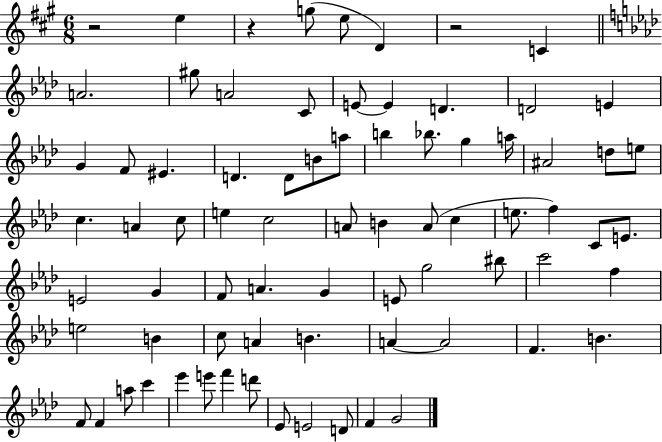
X:1
T:
M:6/8
L:1/8
K:A
z4 e2 | z2 (=g e D2) | z4 =C2 ||
K:Ab
=A6 | ^g =A4 C | =E- =E2 =D3 | =D4 =E2 |
G2 F ^E3 | =D3 =D =B =a | =b2 _b3/2 g2 =a/2 | ^A4 =d =e |
c3 =A2 c | =e2 c4 | =A =B2 (=A c2 | =e3/2 f2) C =E3/2 |
=E4 G2 | F =A3 G2 | =E g4 ^b | c'4 f2 |
=e4 =B2 | c =A2 =B3 | =A2- =A4 | F3 =B3 |
F F2 =a c'2 | e'2 =e' f'2 =d' | E =E4 =D | F2 G4 |]